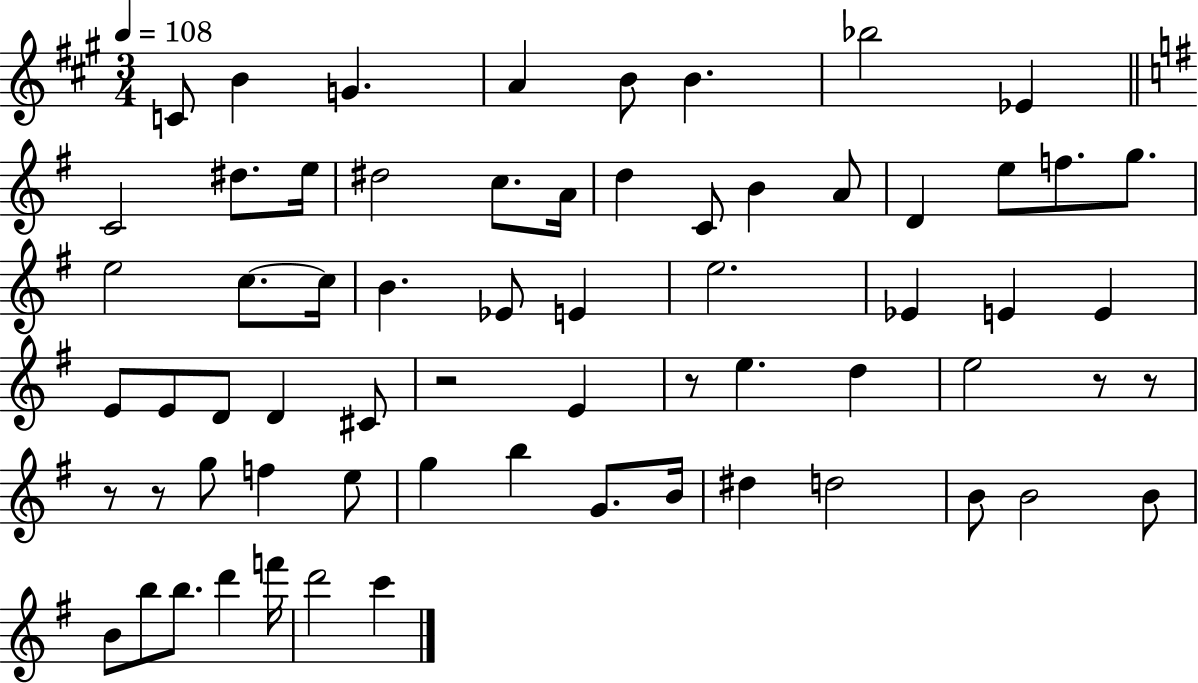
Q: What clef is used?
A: treble